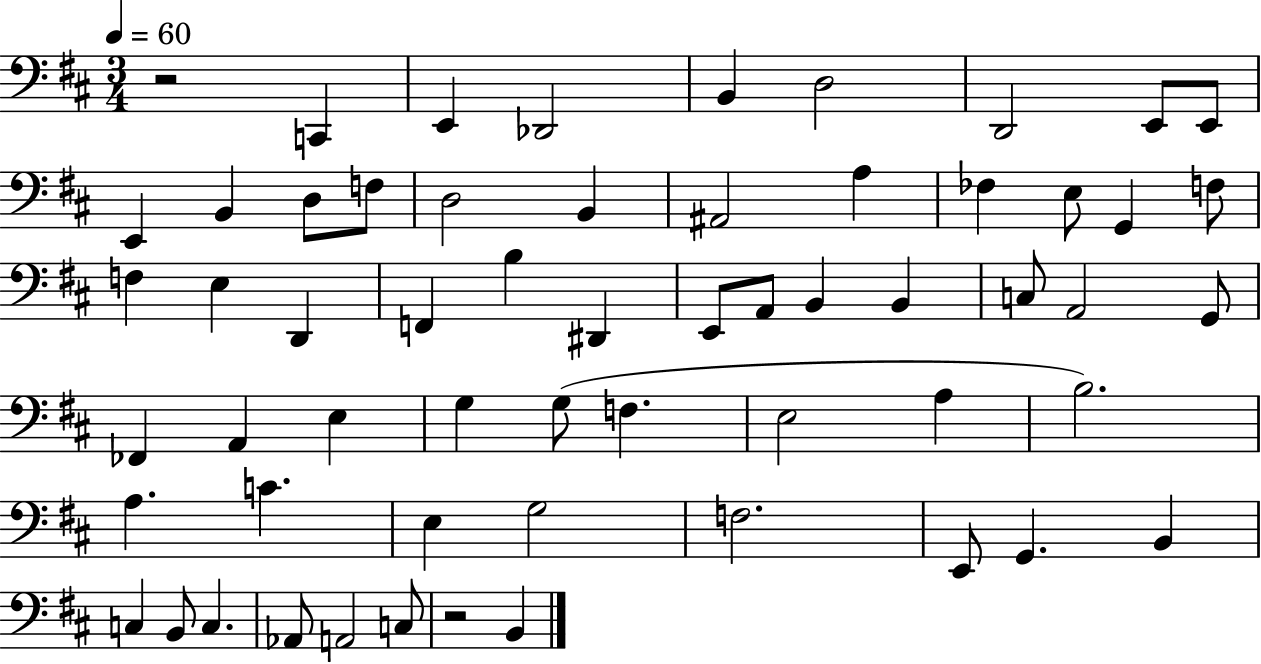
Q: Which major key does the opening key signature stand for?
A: D major